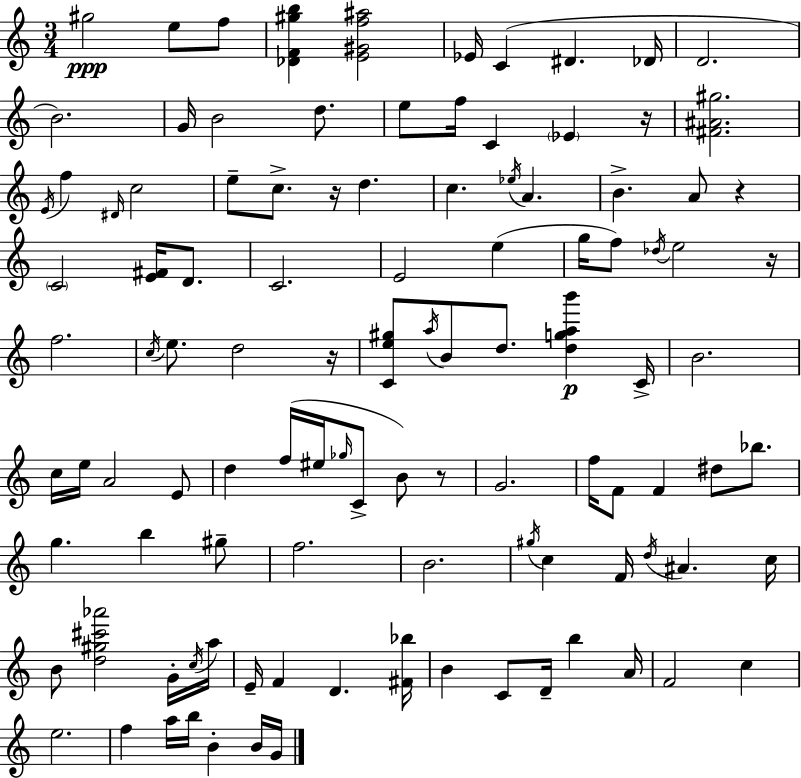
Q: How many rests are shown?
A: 6